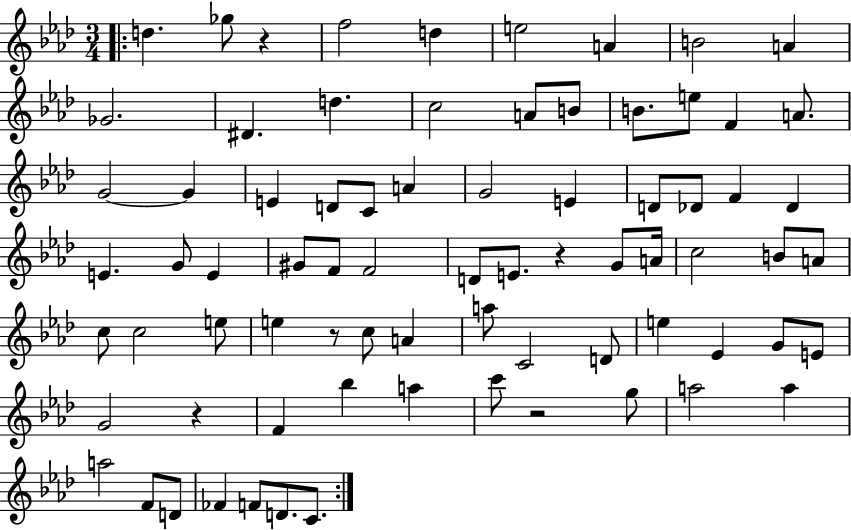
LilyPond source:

{
  \clef treble
  \numericTimeSignature
  \time 3/4
  \key aes \major
  \repeat volta 2 { \bar ".|:" d''4. ges''8 r4 | f''2 d''4 | e''2 a'4 | b'2 a'4 | \break ges'2. | dis'4. d''4. | c''2 a'8 b'8 | b'8. e''8 f'4 a'8. | \break g'2~ g'4 | e'4 d'8 c'8 a'4 | g'2 e'4 | d'8 des'8 f'4 des'4 | \break e'4. g'8 e'4 | gis'8 f'8 f'2 | d'8 e'8. r4 g'8 a'16 | c''2 b'8 a'8 | \break c''8 c''2 e''8 | e''4 r8 c''8 a'4 | a''8 c'2 d'8 | e''4 ees'4 g'8 e'8 | \break g'2 r4 | f'4 bes''4 a''4 | c'''8 r2 g''8 | a''2 a''4 | \break a''2 f'8 d'8 | fes'4 f'8 d'8. c'8. | }
}